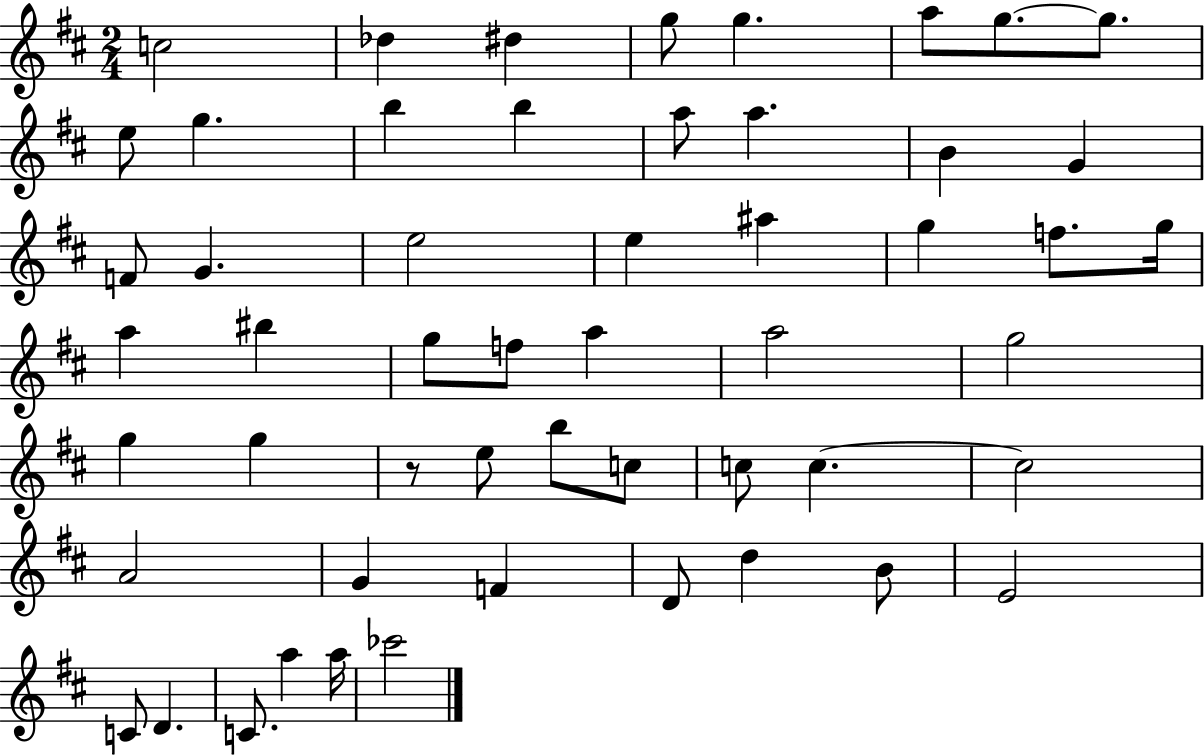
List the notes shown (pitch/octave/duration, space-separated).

C5/h Db5/q D#5/q G5/e G5/q. A5/e G5/e. G5/e. E5/e G5/q. B5/q B5/q A5/e A5/q. B4/q G4/q F4/e G4/q. E5/h E5/q A#5/q G5/q F5/e. G5/s A5/q B#5/q G5/e F5/e A5/q A5/h G5/h G5/q G5/q R/e E5/e B5/e C5/e C5/e C5/q. C5/h A4/h G4/q F4/q D4/e D5/q B4/e E4/h C4/e D4/q. C4/e. A5/q A5/s Cb6/h